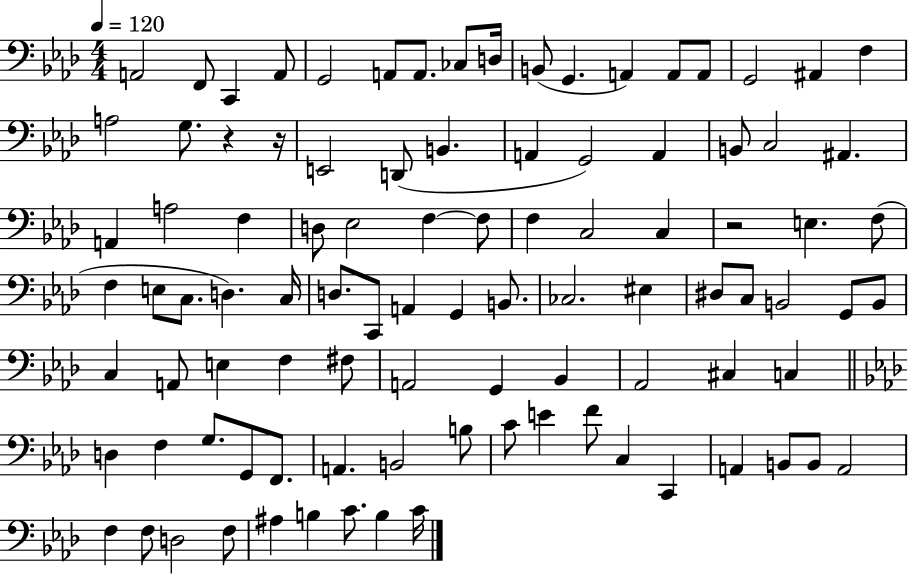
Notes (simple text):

A2/h F2/e C2/q A2/e G2/h A2/e A2/e. Cb3/e D3/s B2/e G2/q. A2/q A2/e A2/e G2/h A#2/q F3/q A3/h G3/e. R/q R/s E2/h D2/e B2/q. A2/q G2/h A2/q B2/e C3/h A#2/q. A2/q A3/h F3/q D3/e Eb3/h F3/q F3/e F3/q C3/h C3/q R/h E3/q. F3/e F3/q E3/e C3/e. D3/q. C3/s D3/e. C2/e A2/q G2/q B2/e. Cb3/h. E#3/q D#3/e C3/e B2/h G2/e B2/e C3/q A2/e E3/q F3/q F#3/e A2/h G2/q Bb2/q Ab2/h C#3/q C3/q D3/q F3/q G3/e. G2/e F2/e. A2/q. B2/h B3/e C4/e E4/q F4/e C3/q C2/q A2/q B2/e B2/e A2/h F3/q F3/e D3/h F3/e A#3/q B3/q C4/e. B3/q C4/s